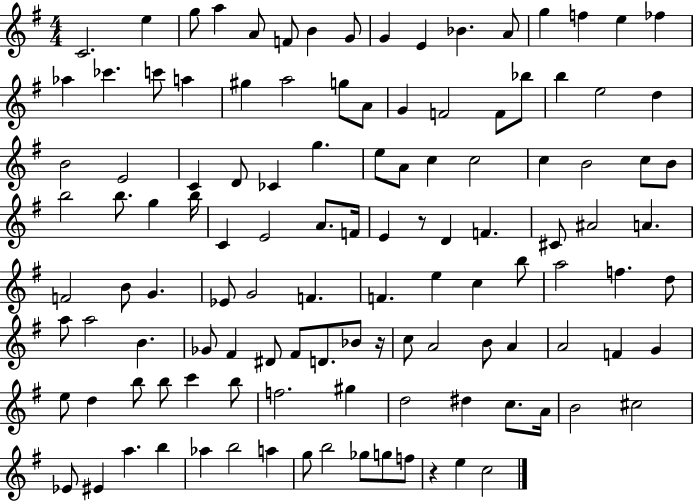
X:1
T:
M:4/4
L:1/8
K:G
C6 e2 | g a2 A =F B2 G | G2 E2 _B3 A | g2 =f2 e2 _f2 |
_a2 _c'3 =c' =a2 | ^g2 a4 =g A | G2 =F4 =F _b | b2 e4 d2 |
B4 E4 | C2 D _C2 g3 | e A c2 c4 | c2 B4 c B |
b4 b3/2 g2 b/2 | C2 E4 A3/2 =F/2 | E2 z D2 =F3 | ^C ^A4 =A3 |
=F4 B G3 | _E G4 =F3 | =F3 e2 c2 b | a4 =f3 d |
a a4 B3 | _G F2 ^D F =D3/2 _B z/2 | c A4 B A2 | A4 =F2 G2 |
e d2 b b c'2 b | =f6 ^g2 | d4 ^d2 c3/2 A/2 | B4 ^c4 |
_E ^E2 a3 b2 | _a2 b4 =a2 | g b4 _g =g =f | z2 e2 c4 |]